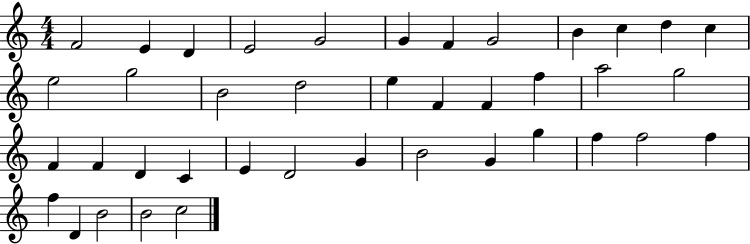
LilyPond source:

{
  \clef treble
  \numericTimeSignature
  \time 4/4
  \key c \major
  f'2 e'4 d'4 | e'2 g'2 | g'4 f'4 g'2 | b'4 c''4 d''4 c''4 | \break e''2 g''2 | b'2 d''2 | e''4 f'4 f'4 f''4 | a''2 g''2 | \break f'4 f'4 d'4 c'4 | e'4 d'2 g'4 | b'2 g'4 g''4 | f''4 f''2 f''4 | \break f''4 d'4 b'2 | b'2 c''2 | \bar "|."
}